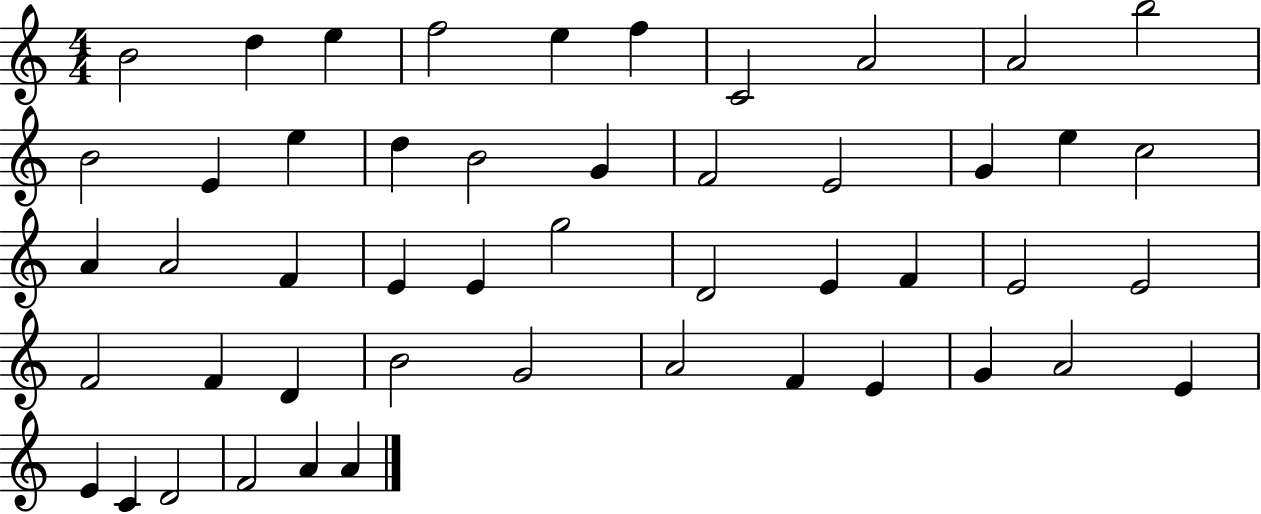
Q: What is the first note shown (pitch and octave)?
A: B4